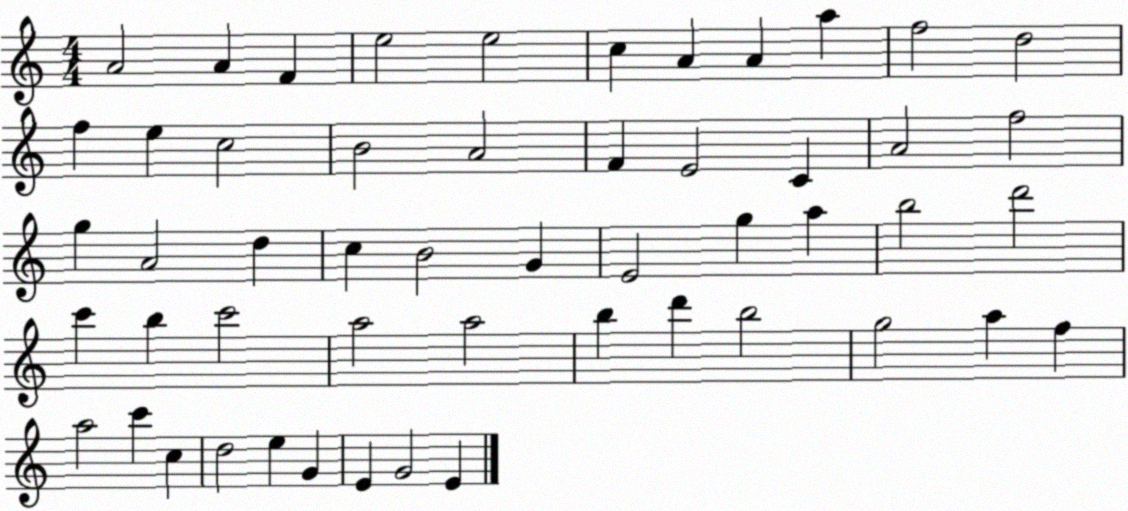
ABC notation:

X:1
T:
M:4/4
L:1/8
K:C
A4 A2 F2 | e4 e4 | c2 A2 A2 a2 | f4 d4 |
f2 e2 c4 | B4 A4 | F2 E4 C2 | A4 f4 |
g2 A4 d2 | c2 B4 G2 | E4 g2 a2 | b4 d'4 |
c'2 b2 c'4 | a4 a4 | b2 d'2 b4 | g4 a2 f2 |
a4 c'2 c2 | d4 e2 G2 | E2 G4 E2 |]